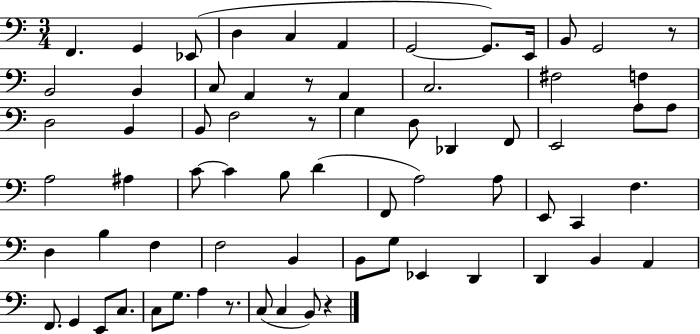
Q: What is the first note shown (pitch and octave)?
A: F2